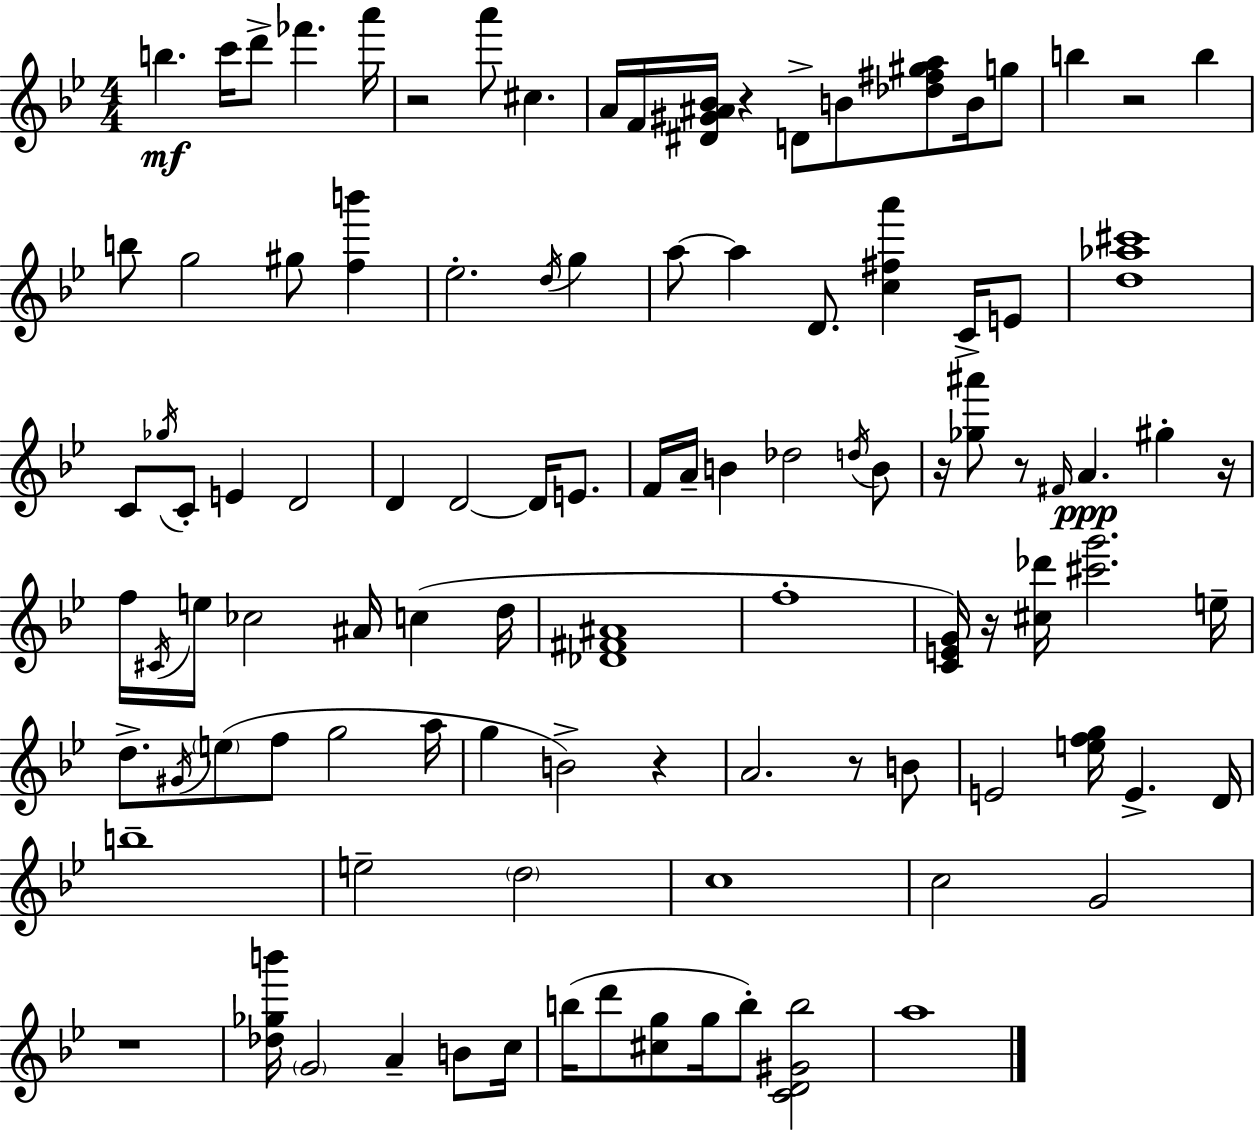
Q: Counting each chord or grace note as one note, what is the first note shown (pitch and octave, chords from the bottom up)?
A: B5